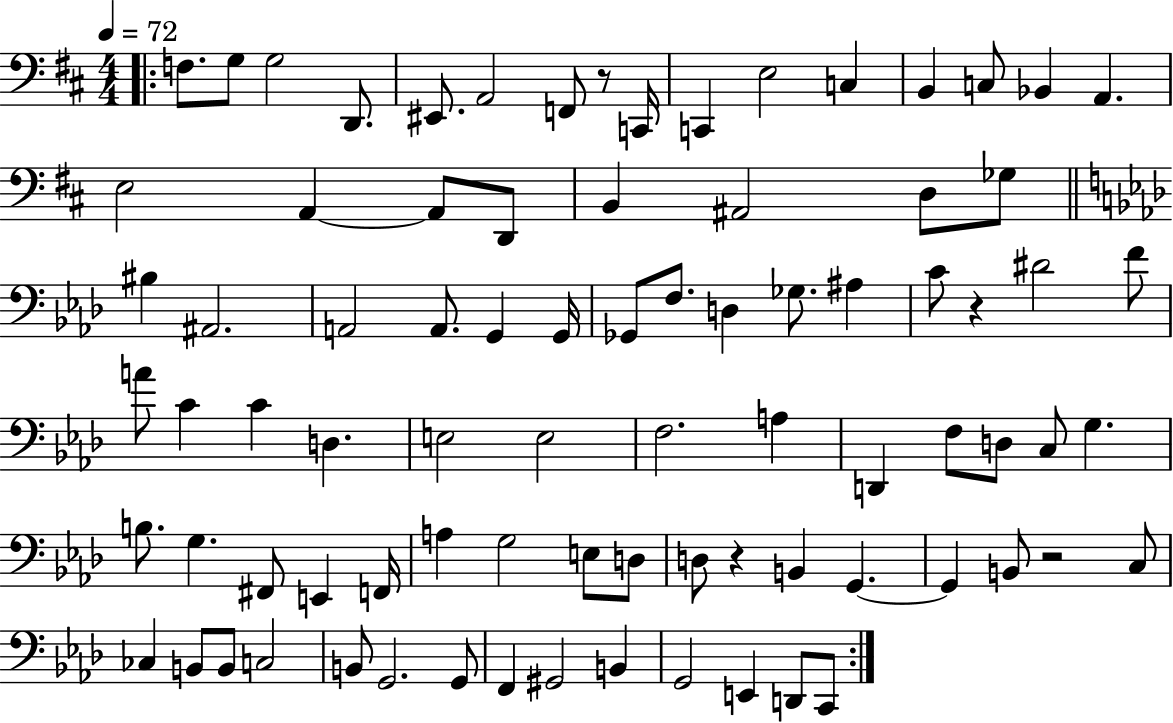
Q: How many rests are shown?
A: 4